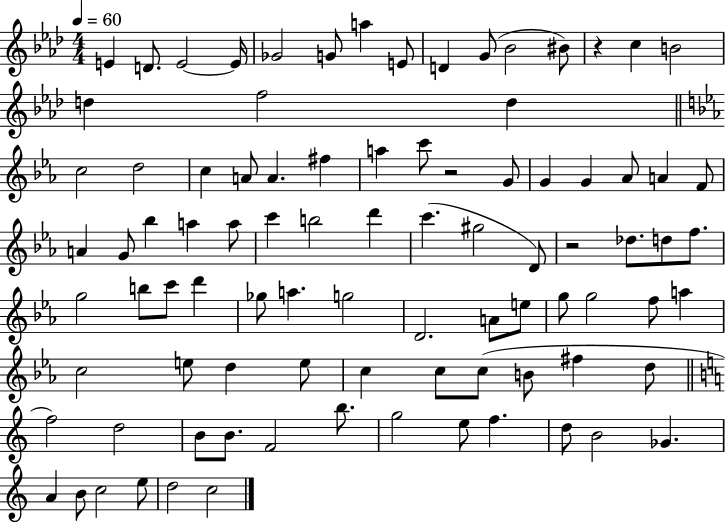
X:1
T:
M:4/4
L:1/8
Q:1/4=60
K:Ab
=E2 =D3/2 =E4- =E/2 | _G4 =G =a2 =E | =D2 (G B4 ^B) | z2 c2 =B4 |
=d2 f4 =d2 ||
K:Cm
c4 d4 | c2 =A =A3 ^f2 | =a2 c' z4 G | G2 G2 A =A2 F |
=A2 G b2 =a2 =a | c'2 =b4 d'2 | (c'3 ^g4 D) | z4 _d3/2 =d f3/2 |
g4 =b c' d'2 | _g =a3 =g4 | D6 =A =e | g g4 f =a2 |
c4 =e d2 =e | c2 c (c =B ^f2 d ||
K:C
f4) d4 | B B3/2 F4 b3/2 | g4 e f3 | d B4 _G3 |
A2 B c4 e | d4 c4 |]